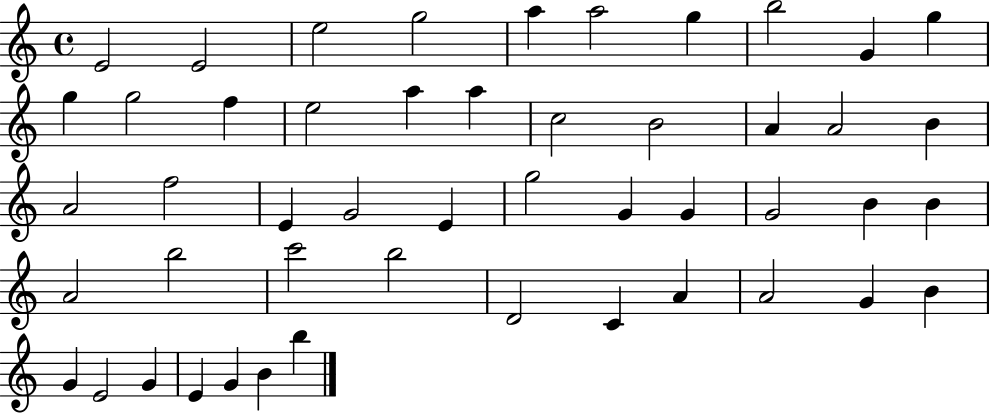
E4/h E4/h E5/h G5/h A5/q A5/h G5/q B5/h G4/q G5/q G5/q G5/h F5/q E5/h A5/q A5/q C5/h B4/h A4/q A4/h B4/q A4/h F5/h E4/q G4/h E4/q G5/h G4/q G4/q G4/h B4/q B4/q A4/h B5/h C6/h B5/h D4/h C4/q A4/q A4/h G4/q B4/q G4/q E4/h G4/q E4/q G4/q B4/q B5/q